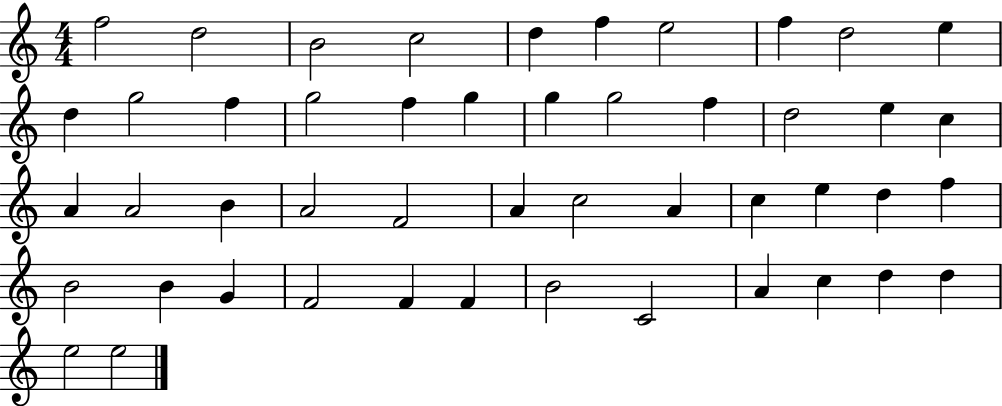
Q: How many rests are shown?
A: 0